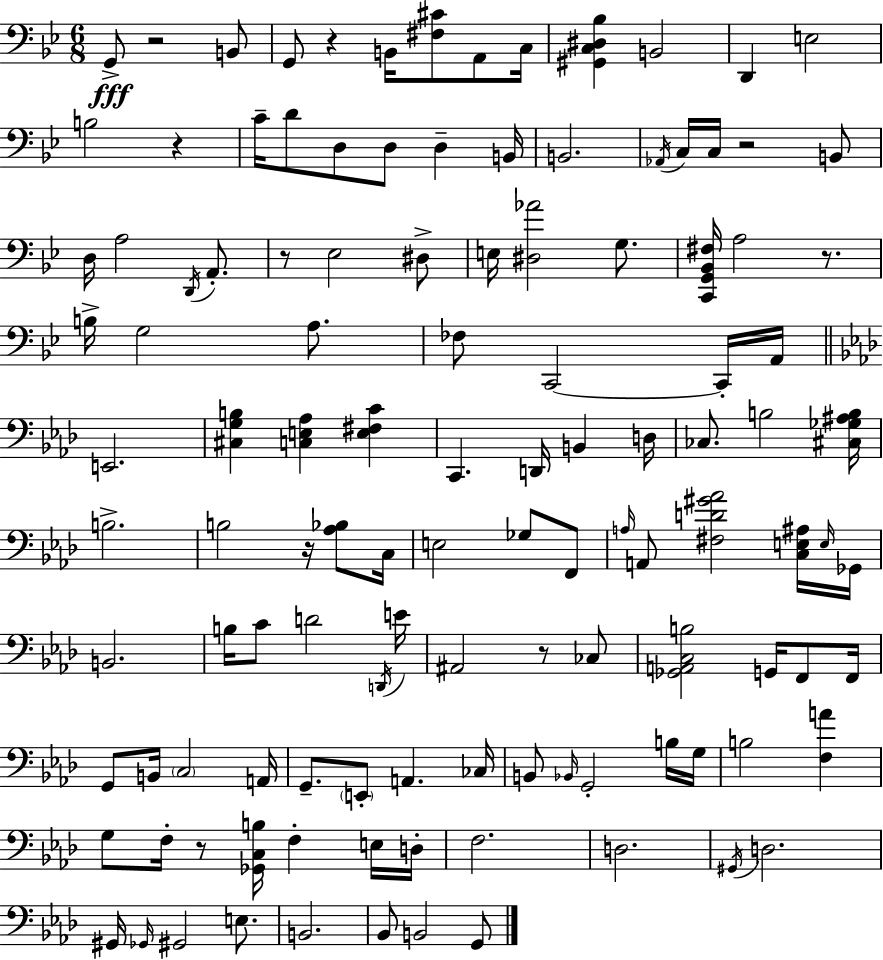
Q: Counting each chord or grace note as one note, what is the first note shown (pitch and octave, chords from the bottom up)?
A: G2